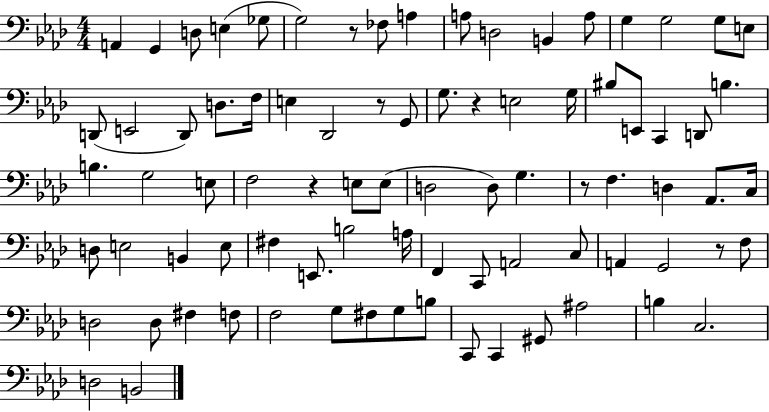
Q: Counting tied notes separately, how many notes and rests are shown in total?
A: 83